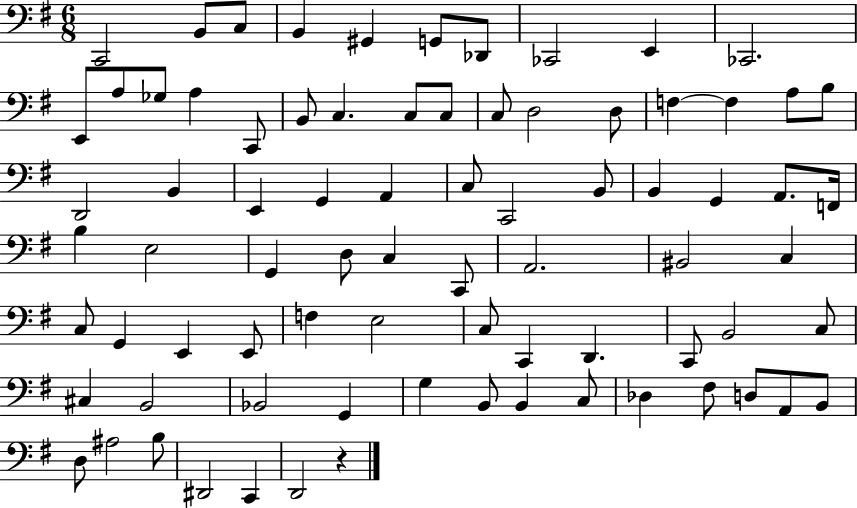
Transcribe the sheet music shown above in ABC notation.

X:1
T:
M:6/8
L:1/8
K:G clef=bass
C,,4 B,, C, | B,,2 ^G,,2 =G,, _D,, | _C,,4 E,,2 | _C,,6 |
E,, A, _G, A,2 C,, | B,, C,3 C, C, | C, D,4 D, | =F,2- =F,2 A, B, |
D,,4 B,,2 | E,,2 G,,2 A,,2 | C, C,,4 B,, | B,,2 G,,2 A,,3/2 =F,,/2 |
B,2 E,4 | G,,2 D, C,2 C,, | A,,6 | ^B,,4 C,2 |
C, G,,2 E,,2 E,, | =F,2 E,4 | C, C,,2 D,,3 | C,, B,,4 C, |
^C,2 B,,4 | _B,,4 G,,2 | G,2 B,, B,,2 C, | _D,2 F, =D, A,, B,, |
D, ^A,4 B, | ^D,,4 C,,2 | D,,4 z2 |]